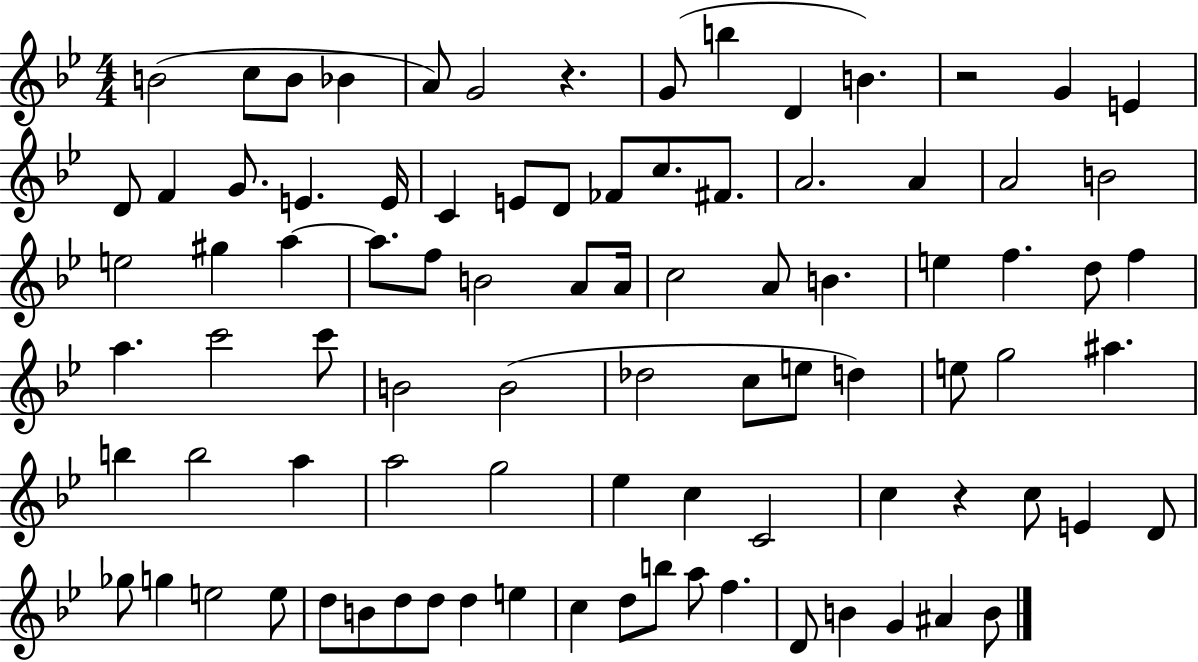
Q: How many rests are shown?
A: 3